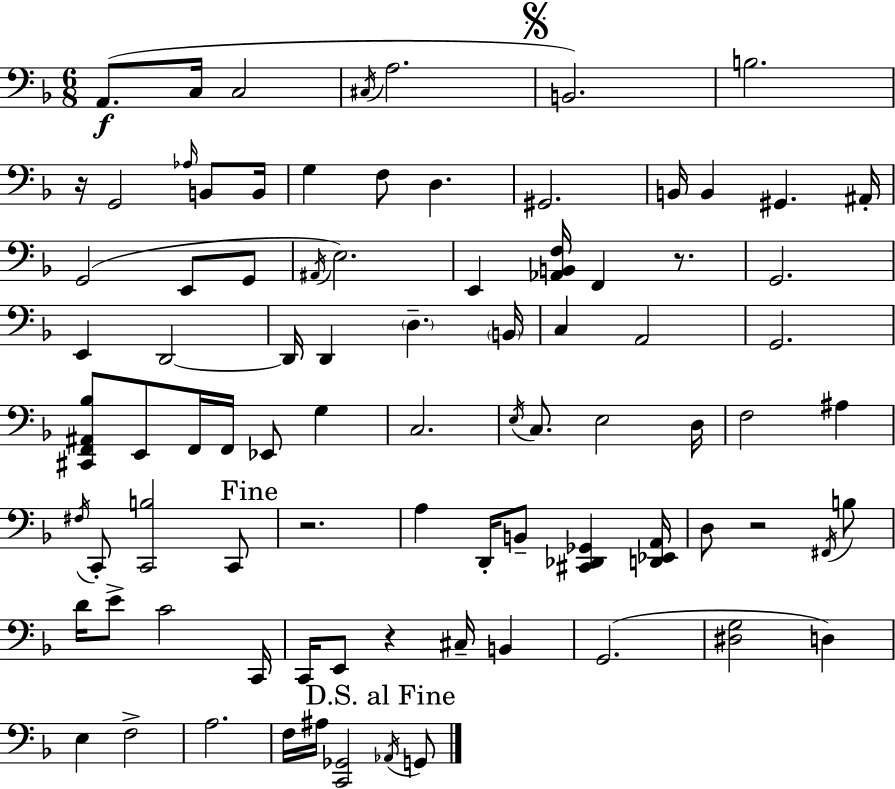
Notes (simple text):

A2/e. C3/s C3/h {C#3/s} A3/h. B2/h. B3/h. R/s G2/h {Ab3/s} B2/e B2/s G3/q F3/e D3/q. G#2/h. B2/s B2/q G#2/q. A#2/s G2/h E2/e G2/e {A#2/s} E3/h. E2/q [Ab2,B2,F3]/s F2/q R/e. G2/h. E2/q D2/h D2/s D2/q D3/q. B2/s C3/q A2/h G2/h. [C#2,F2,A#2,Bb3]/e E2/e F2/s F2/s Eb2/e G3/q C3/h. {E3/s} C3/e. E3/h D3/s F3/h A#3/q {F#3/s} C2/e [C2,B3]/h C2/e R/h. A3/q D2/s B2/e [C#2,Db2,Gb2]/q [D2,Eb2,A2]/s D3/e R/h {F#2/s} B3/e D4/s E4/e C4/h C2/s C2/s E2/e R/q C#3/s B2/q G2/h. [D#3,G3]/h D3/q E3/q F3/h A3/h. F3/s A#3/s [C2,Gb2]/h {Ab2/s} G2/e